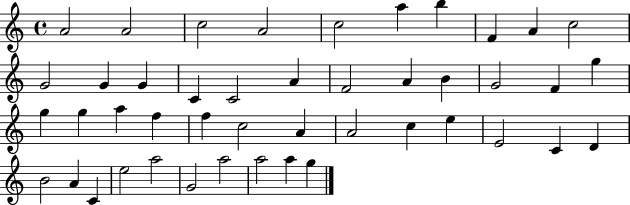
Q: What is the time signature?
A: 4/4